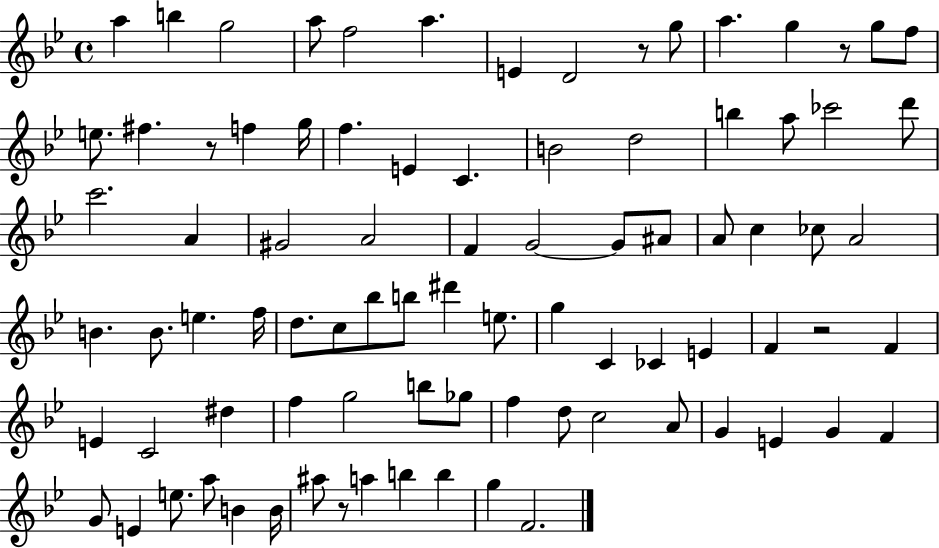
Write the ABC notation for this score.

X:1
T:
M:C
L:1/8
K:Bb
a2 =b2 g4 | a f4 a3 | =E2 D4 z g | a3 g2 z g f |
=e3/2 ^f3 z =f2 g/2 | f3 =E2 C3 | =B4 d4 | =b2 a _c'4 d' |
c'6 A2 | ^G4 A4 | F2 G4- G ^A | A c2 _c A4 |
=B3 =B3/2 =e3 f/2 | d3/2 c b =b ^d'2 =e3/2 | g2 C2 _C2 =E2 | F2 z4 F2 |
=E2 C4 ^d2 | f2 g4 =b _g | f2 d c4 A | G2 =E2 G2 F2 |
G =E2 =e3/2 a =B2 =B/2 | ^a z =a2 =b2 =b2 | g2 F6 |]